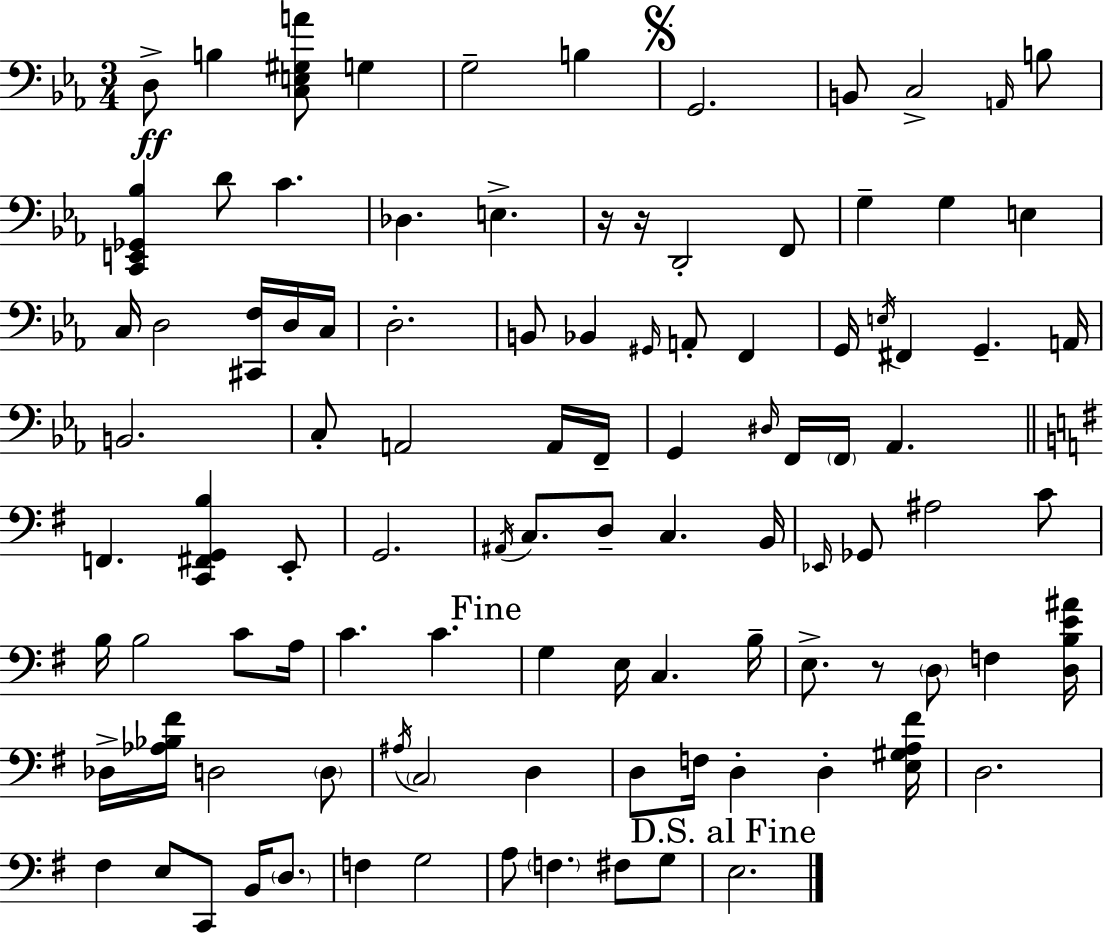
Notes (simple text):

D3/e B3/q [C3,E3,G#3,A4]/e G3/q G3/h B3/q G2/h. B2/e C3/h {A2/s} B3/e [C2,E2,Gb2,Bb3]/q D4/e C4/q. Db3/q. E3/q. R/s R/s D2/h F2/e G3/q G3/q E3/q C3/s D3/h [C#2,F3]/s D3/s C3/s D3/h. B2/e Bb2/q {G#2/s} A2/e F2/q G2/s {E3/s} F#2/q G2/q. A2/s B2/h. C3/e A2/h A2/s F2/s G2/q {D#3/s} F2/s F2/s Ab2/q. F2/q. [C2,F#2,G2,B3]/q E2/e G2/h. {A#2/s} C3/e. D3/e C3/q. B2/s {Eb2/s} Gb2/e A#3/h C4/e B3/s B3/h C4/e A3/s C4/q. C4/q. G3/q E3/s C3/q. B3/s E3/e. R/e D3/e F3/q [D3,B3,E4,A#4]/s Db3/s [Ab3,Bb3,F#4]/s D3/h D3/e {A#3/s} C3/h D3/q D3/e F3/s D3/q D3/q [E3,G#3,A3,F#4]/s D3/h. F#3/q E3/e C2/e B2/s D3/e. F3/q G3/h A3/e F3/q. F#3/e G3/e E3/h.